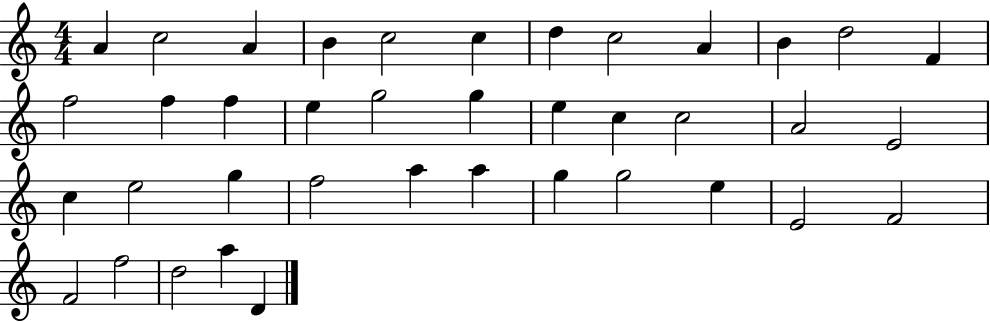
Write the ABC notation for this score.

X:1
T:
M:4/4
L:1/8
K:C
A2 c4 A2 | B2 c4 c2 | d2 c4 A2 | B2 d4 F2 |
f4 f2 f2 | e2 g4 g2 | e2 c2 c4 | A4 E4 |
c2 e4 g2 | f4 a2 a2 | g2 g4 e2 | E4 F4 |
F4 f4 | d4 a2 D2 |]